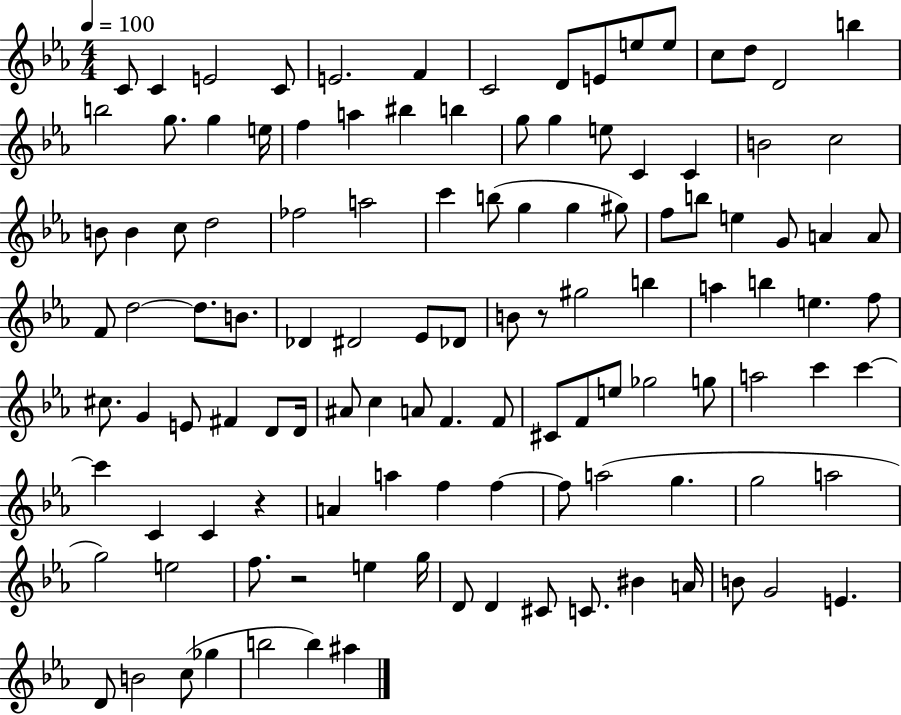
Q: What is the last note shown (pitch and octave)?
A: A#5